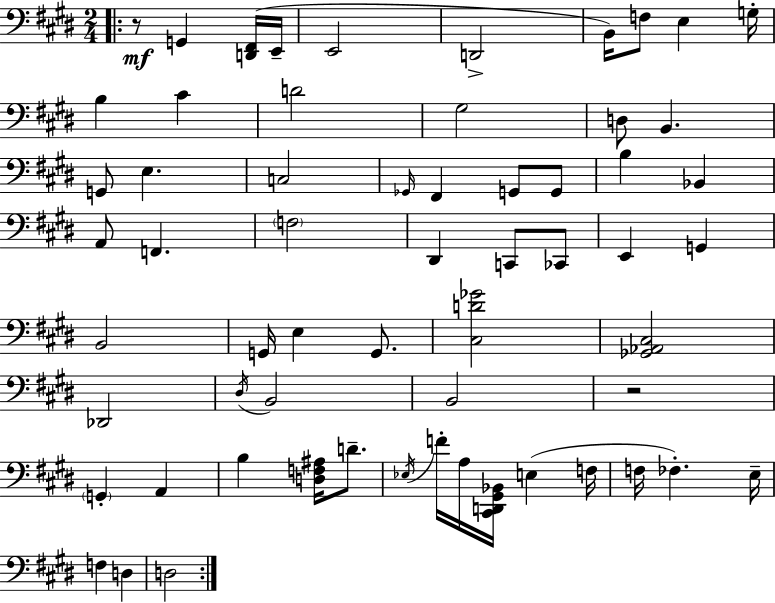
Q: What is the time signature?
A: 2/4